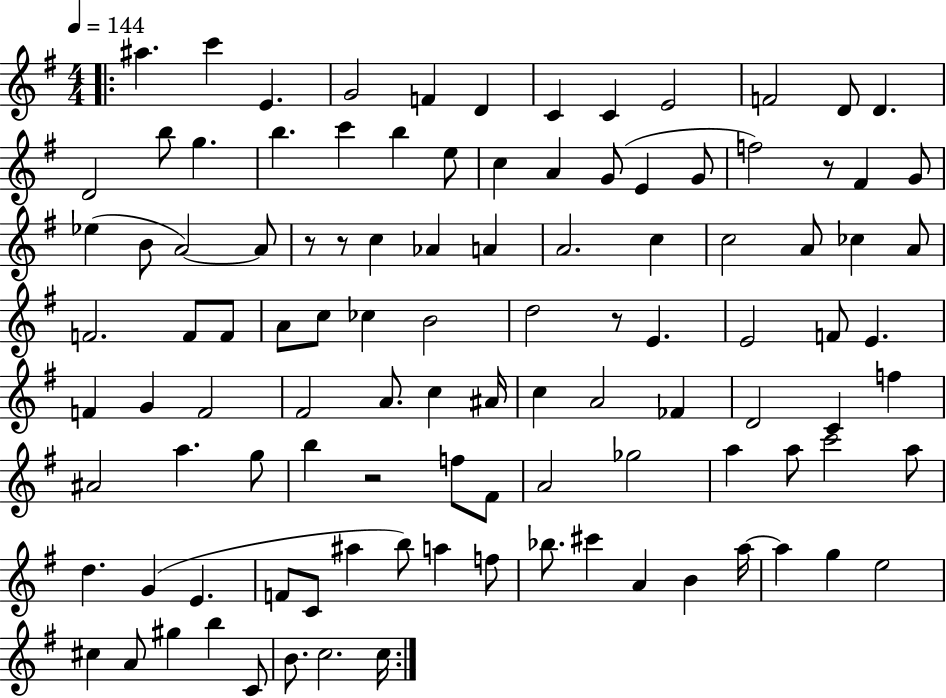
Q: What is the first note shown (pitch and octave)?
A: A#5